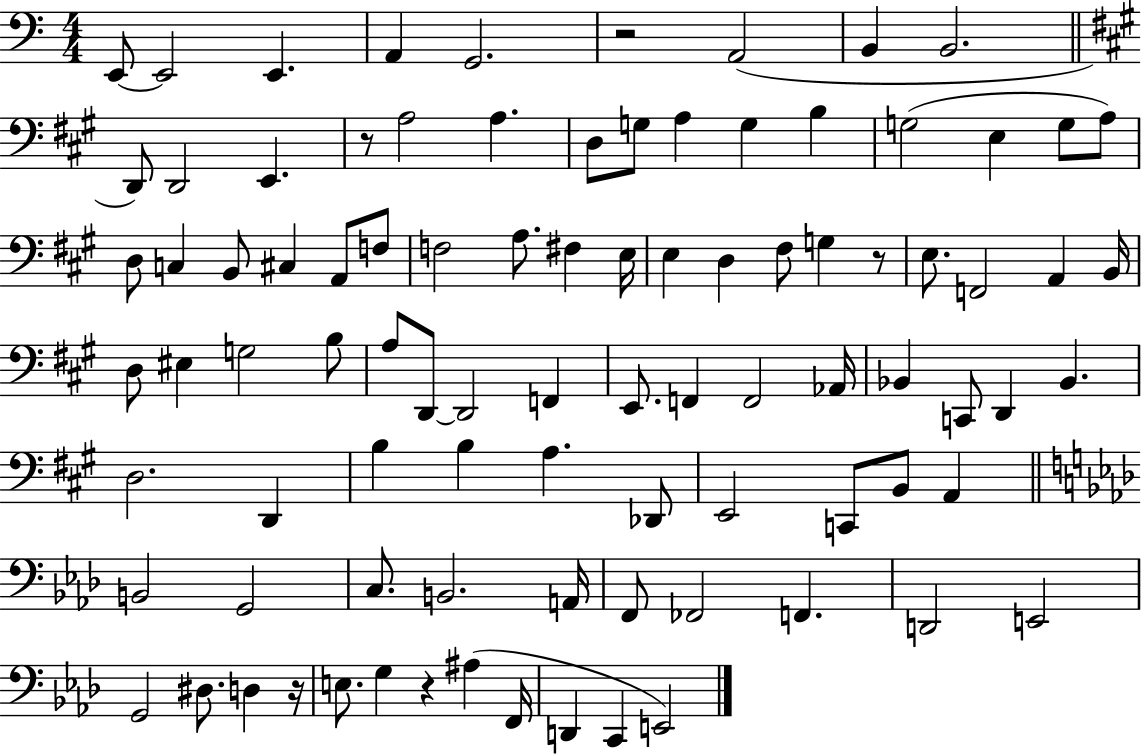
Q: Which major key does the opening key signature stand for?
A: C major